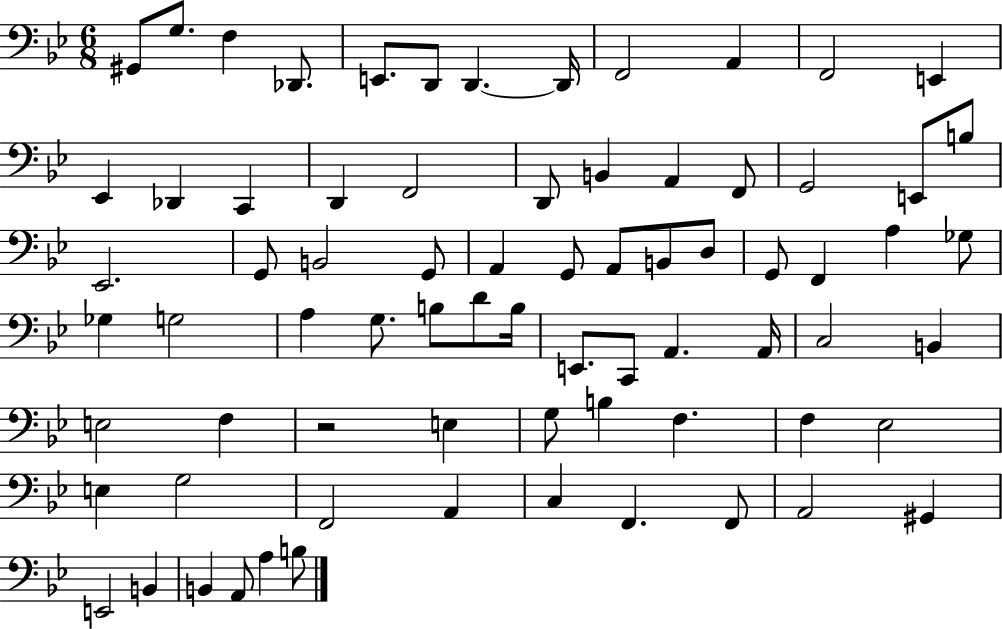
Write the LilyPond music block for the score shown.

{
  \clef bass
  \numericTimeSignature
  \time 6/8
  \key bes \major
  gis,8 g8. f4 des,8. | e,8. d,8 d,4.~ d,16 | f,2 a,4 | f,2 e,4 | \break ees,4 des,4 c,4 | d,4 f,2 | d,8 b,4 a,4 f,8 | g,2 e,8 b8 | \break ees,2. | g,8 b,2 g,8 | a,4 g,8 a,8 b,8 d8 | g,8 f,4 a4 ges8 | \break ges4 g2 | a4 g8. b8 d'8 b16 | e,8. c,8 a,4. a,16 | c2 b,4 | \break e2 f4 | r2 e4 | g8 b4 f4. | f4 ees2 | \break e4 g2 | f,2 a,4 | c4 f,4. f,8 | a,2 gis,4 | \break e,2 b,4 | b,4 a,8 a4 b8 | \bar "|."
}